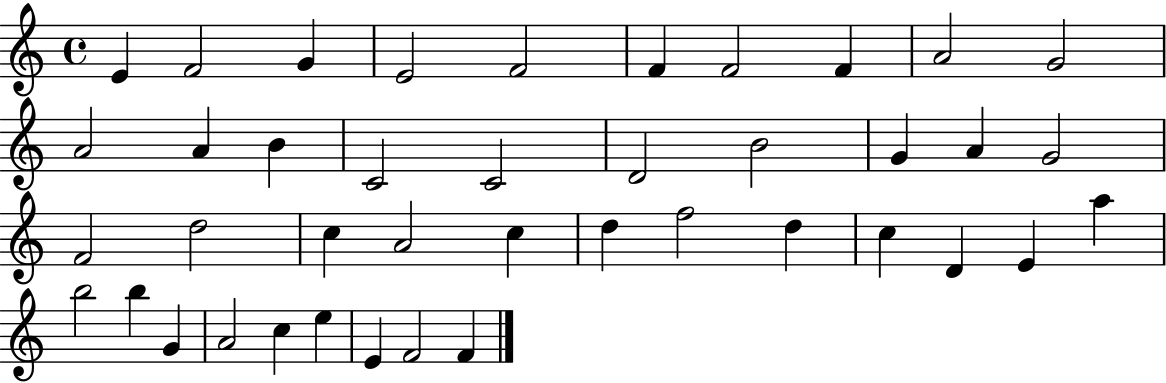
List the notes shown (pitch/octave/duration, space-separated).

E4/q F4/h G4/q E4/h F4/h F4/q F4/h F4/q A4/h G4/h A4/h A4/q B4/q C4/h C4/h D4/h B4/h G4/q A4/q G4/h F4/h D5/h C5/q A4/h C5/q D5/q F5/h D5/q C5/q D4/q E4/q A5/q B5/h B5/q G4/q A4/h C5/q E5/q E4/q F4/h F4/q